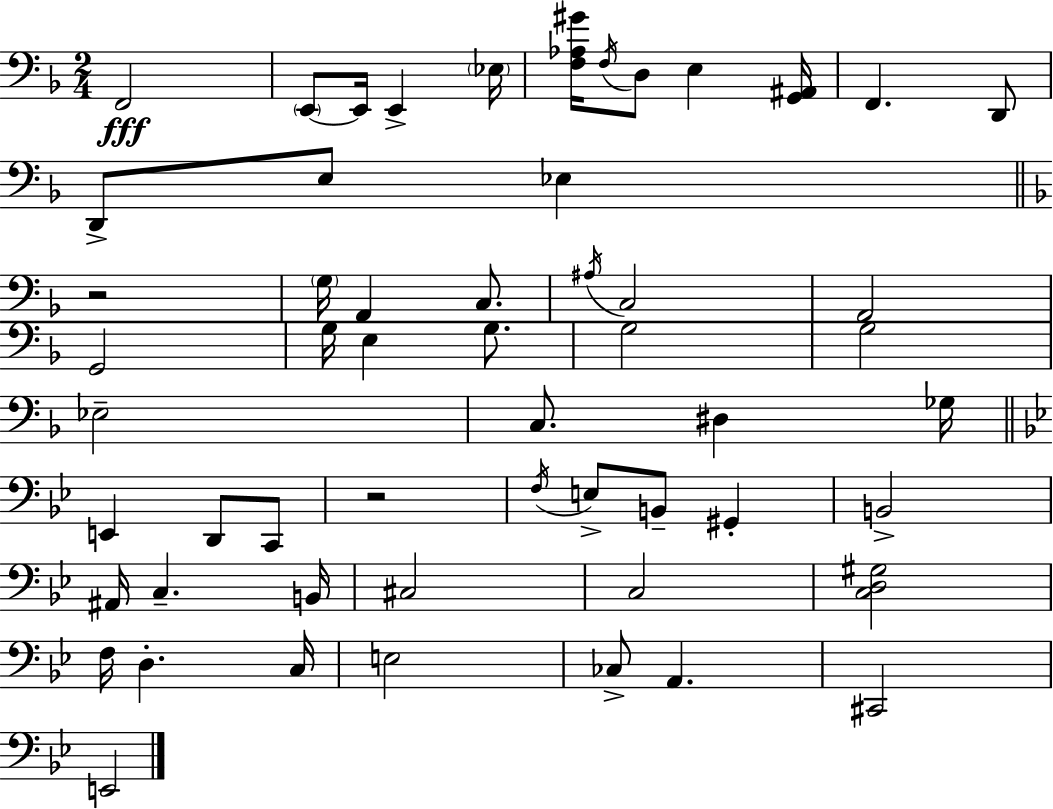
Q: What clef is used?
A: bass